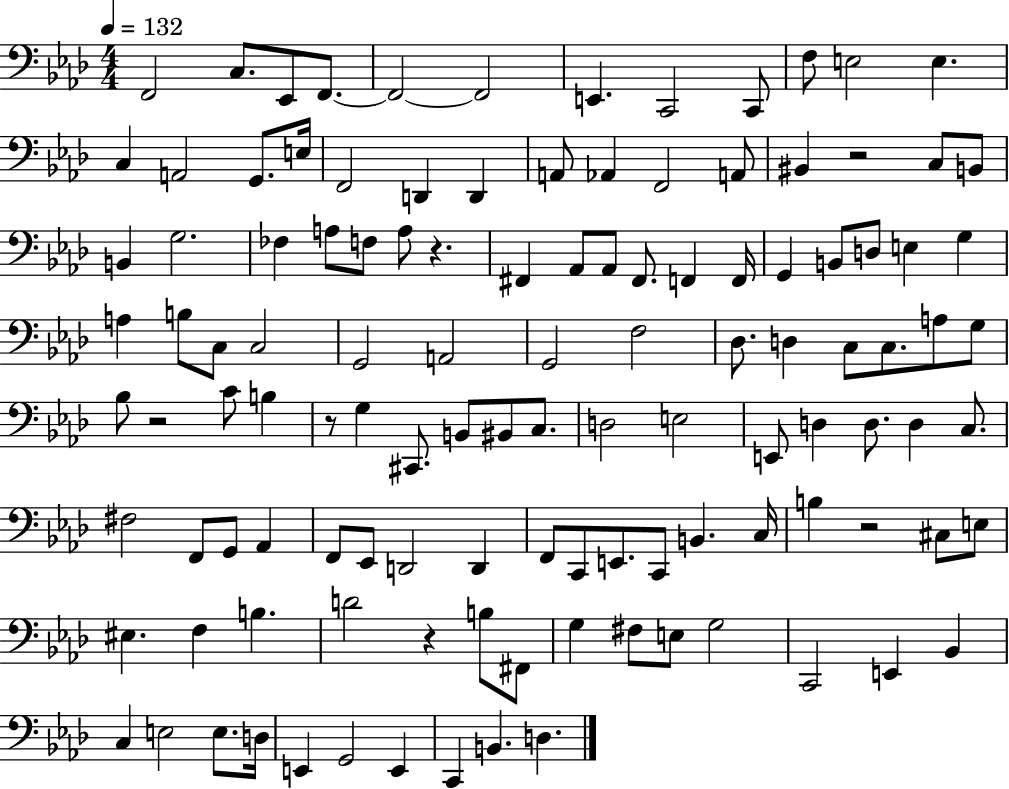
{
  \clef bass
  \numericTimeSignature
  \time 4/4
  \key aes \major
  \tempo 4 = 132
  f,2 c8. ees,8 f,8.~ | f,2~ f,2 | e,4. c,2 c,8 | f8 e2 e4. | \break c4 a,2 g,8. e16 | f,2 d,4 d,4 | a,8 aes,4 f,2 a,8 | bis,4 r2 c8 b,8 | \break b,4 g2. | fes4 a8 f8 a8 r4. | fis,4 aes,8 aes,8 fis,8. f,4 f,16 | g,4 b,8 d8 e4 g4 | \break a4 b8 c8 c2 | g,2 a,2 | g,2 f2 | des8. d4 c8 c8. a8 g8 | \break bes8 r2 c'8 b4 | r8 g4 cis,8. b,8 bis,8 c8. | d2 e2 | e,8 d4 d8. d4 c8. | \break fis2 f,8 g,8 aes,4 | f,8 ees,8 d,2 d,4 | f,8 c,8 e,8. c,8 b,4. c16 | b4 r2 cis8 e8 | \break eis4. f4 b4. | d'2 r4 b8 fis,8 | g4 fis8 e8 g2 | c,2 e,4 bes,4 | \break c4 e2 e8. d16 | e,4 g,2 e,4 | c,4 b,4. d4. | \bar "|."
}